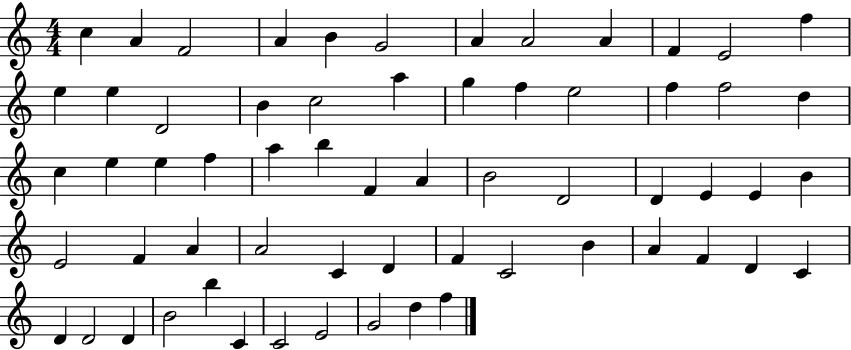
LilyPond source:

{
  \clef treble
  \numericTimeSignature
  \time 4/4
  \key c \major
  c''4 a'4 f'2 | a'4 b'4 g'2 | a'4 a'2 a'4 | f'4 e'2 f''4 | \break e''4 e''4 d'2 | b'4 c''2 a''4 | g''4 f''4 e''2 | f''4 f''2 d''4 | \break c''4 e''4 e''4 f''4 | a''4 b''4 f'4 a'4 | b'2 d'2 | d'4 e'4 e'4 b'4 | \break e'2 f'4 a'4 | a'2 c'4 d'4 | f'4 c'2 b'4 | a'4 f'4 d'4 c'4 | \break d'4 d'2 d'4 | b'2 b''4 c'4 | c'2 e'2 | g'2 d''4 f''4 | \break \bar "|."
}